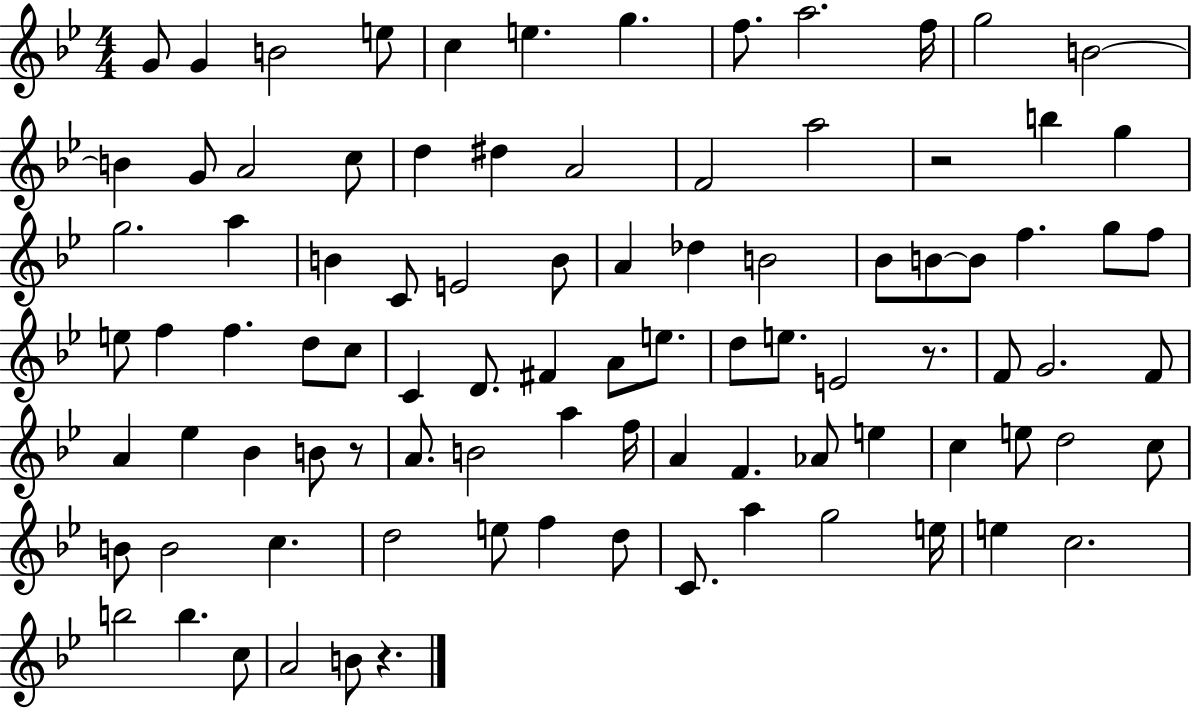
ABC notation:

X:1
T:
M:4/4
L:1/8
K:Bb
G G2 =B4 =e | c2 =e3 g3 | f3/2 a6 f/2 | g4 =B4- |
=B2 G A4 c | d2 ^d2 A4 | F4 a4 | z4 =b2 g2 |
g6 a2 | =B2 C =E4 =B | A2 _d2 =B4 | B =B- =B f3 g f |
=e f2 f3 d c | C2 D3/2 ^F2 A =e3/2 | d =e3/2 =E4 z3/2 | F G6 F |
A2 e2 B2 =B z | A3/2 =B4 a2 f/2 | A2 F3 _A =e2 | c2 =e d4 c |
=B =B4 c3 | d4 =e f2 d | C3/2 a2 g4 =e/2 | =e2 c6 |
=b4 =b3 c | A4 =B z3 |]